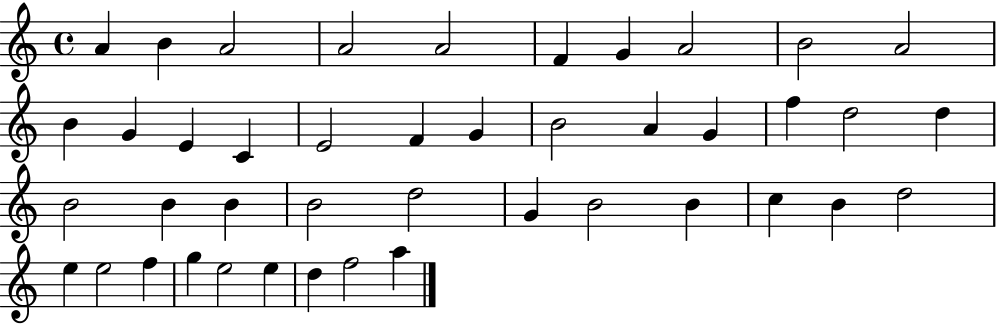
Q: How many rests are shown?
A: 0